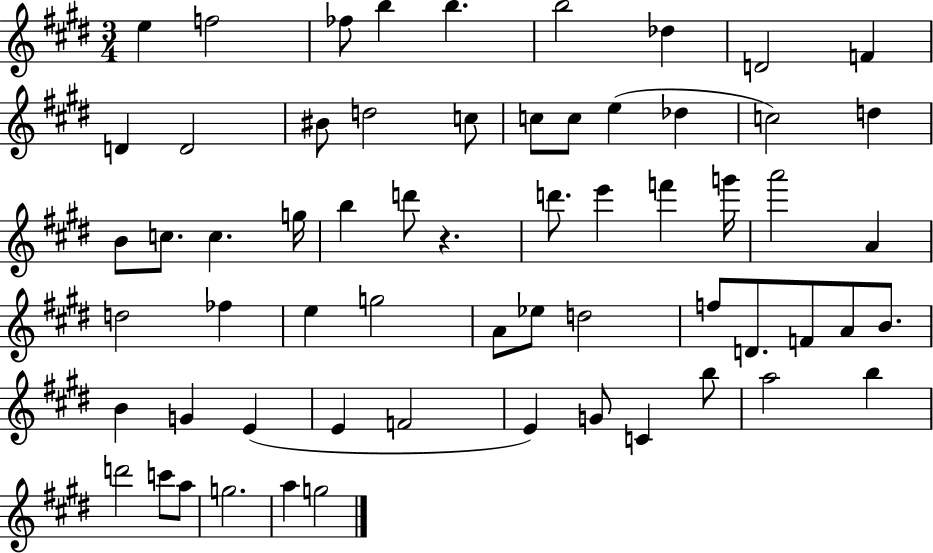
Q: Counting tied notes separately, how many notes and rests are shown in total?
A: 62